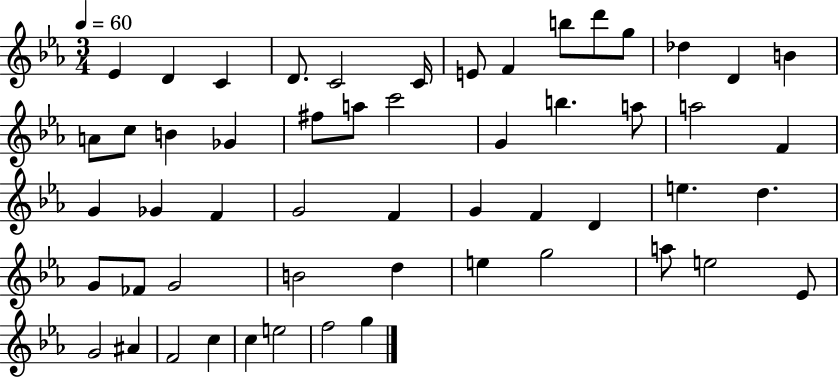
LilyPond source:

{
  \clef treble
  \numericTimeSignature
  \time 3/4
  \key ees \major
  \tempo 4 = 60
  ees'4 d'4 c'4 | d'8. c'2 c'16 | e'8 f'4 b''8 d'''8 g''8 | des''4 d'4 b'4 | \break a'8 c''8 b'4 ges'4 | fis''8 a''8 c'''2 | g'4 b''4. a''8 | a''2 f'4 | \break g'4 ges'4 f'4 | g'2 f'4 | g'4 f'4 d'4 | e''4. d''4. | \break g'8 fes'8 g'2 | b'2 d''4 | e''4 g''2 | a''8 e''2 ees'8 | \break g'2 ais'4 | f'2 c''4 | c''4 e''2 | f''2 g''4 | \break \bar "|."
}